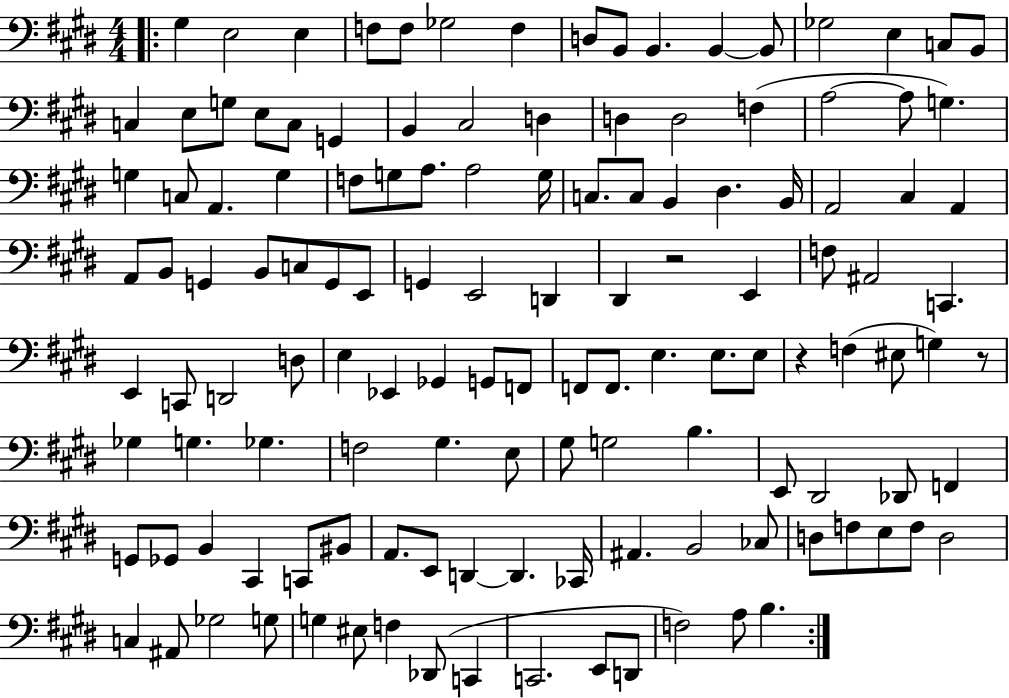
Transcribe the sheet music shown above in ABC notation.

X:1
T:
M:4/4
L:1/8
K:E clef=bass
|: G,2 E,4 E,2 | =F, =F, _G,4 =F,2 | =D, B,, B,,3 B,,2- B,, | _G,4 E,2 =C, B,, |
=C,2 E, =G, E, =C, =G,,2 | B,,2 C,4 =D,2 | =D,2 =D,4 (=F,2 | A,4- A, =G,3) |
=G,2 =C, A,,3 =G,2 | =F, =G, A,3/2 A,4 =G,/2 | =C,3/2 =C, B,,2 D,3 B,,/2 | A,,4 C,2 A,,2 |
A,, B,, =G,,2 B,, =C, =G,, E,, | =G,,2 E,,4 =D,,2 | D,,2 z4 E,,2 | =F, ^A,,4 =C,,3 |
E,,2 =C,, =D,,4 =D, | E,2 _E,,2 _G,,2 =G,, =F,, | =F,, =F,,3/2 E,3 E,3/2 E, | z2 (=F,2 ^E, =G,2) z |
_G,2 =G,3 _G,3 | =F,4 G,3 E, | G, =G,4 B,3 | E,, D,,4 _D,, =F,,2 |
=G,, _G,, B,,2 C,,2 =C,, ^B,, | A,,3/2 E,, =D,,2- =D,,3 _C,,/2 | ^A,,3 B,,4 _C, | =D, =F, E, =F, =D,4 |
=C,2 ^A,, _G,4 =G, | =G,2 ^E, =F,2 (_D,, =C,,2 | =C,,6 E,, =D,, | =F,4) A, B,3 :|